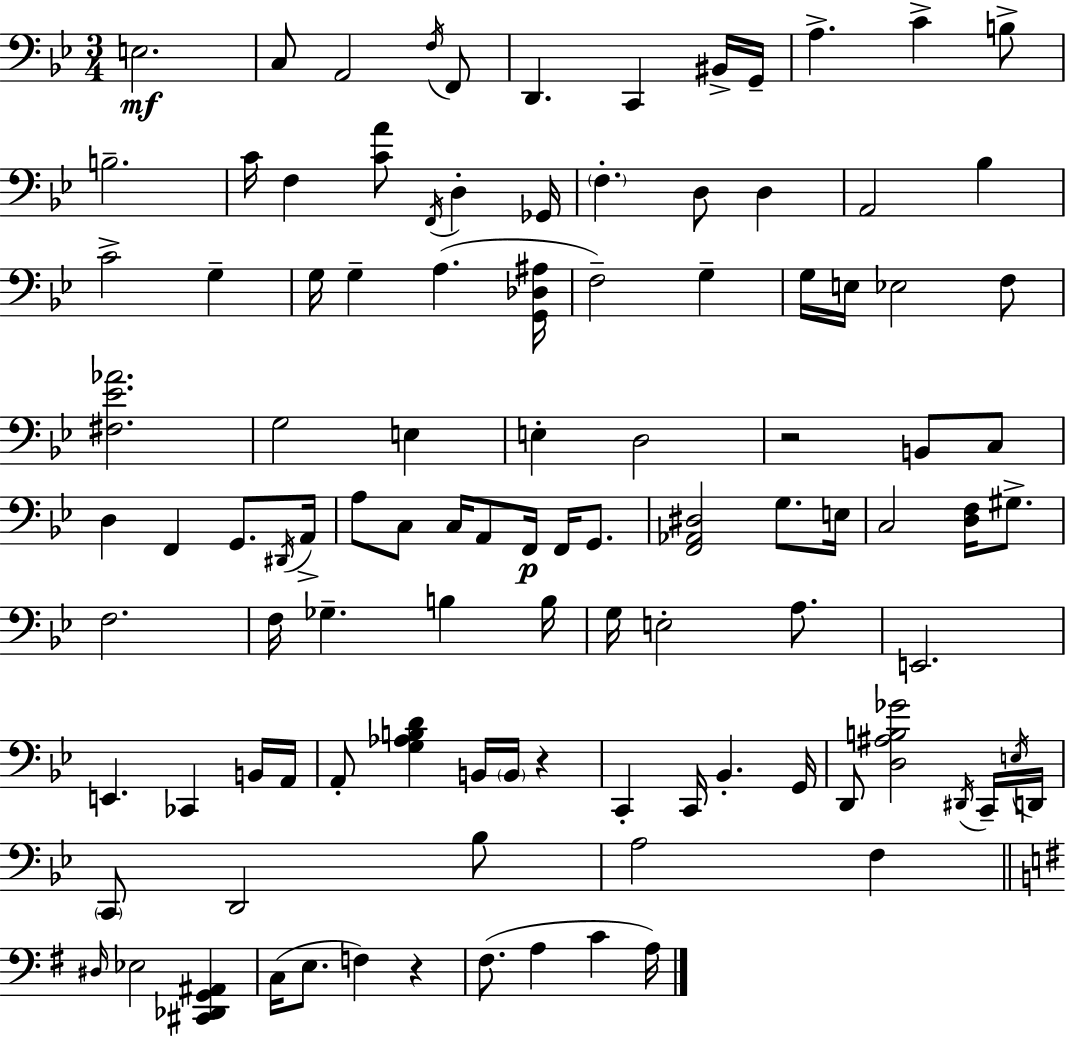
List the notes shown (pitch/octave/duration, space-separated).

E3/h. C3/e A2/h {F3/s} F2/e D2/q. C2/q B#2/s G2/s A3/q. C4/q B3/e B3/h. C4/s F3/q [C4,A4]/e {F2/s} D3/q Gb2/s F3/q. D3/e D3/q A2/h Bb3/q C4/h G3/q G3/s G3/q A3/q. [G2,Db3,A#3]/s F3/h G3/q G3/s E3/s Eb3/h F3/e [F#3,Eb4,Ab4]/h. G3/h E3/q E3/q D3/h R/h B2/e C3/e D3/q F2/q G2/e. {D#2/s} A2/s A3/e C3/e C3/s A2/e F2/s F2/s G2/e. [F2,Ab2,D#3]/h G3/e. E3/s C3/h [D3,F3]/s G#3/e. F3/h. F3/s Gb3/q. B3/q B3/s G3/s E3/h A3/e. E2/h. E2/q. Cb2/q B2/s A2/s A2/e [G3,Ab3,B3,D4]/q B2/s B2/s R/q C2/q C2/s Bb2/q. G2/s D2/e [D3,A#3,B3,Gb4]/h {D#2/s} C2/s {E3/s} D2/s C2/e D2/h Bb3/e A3/h F3/q {D#3/s} Eb3/h [C#2,Db2,G2,A#2]/q C3/s E3/e. F3/q R/q F#3/e. A3/q C4/q A3/s